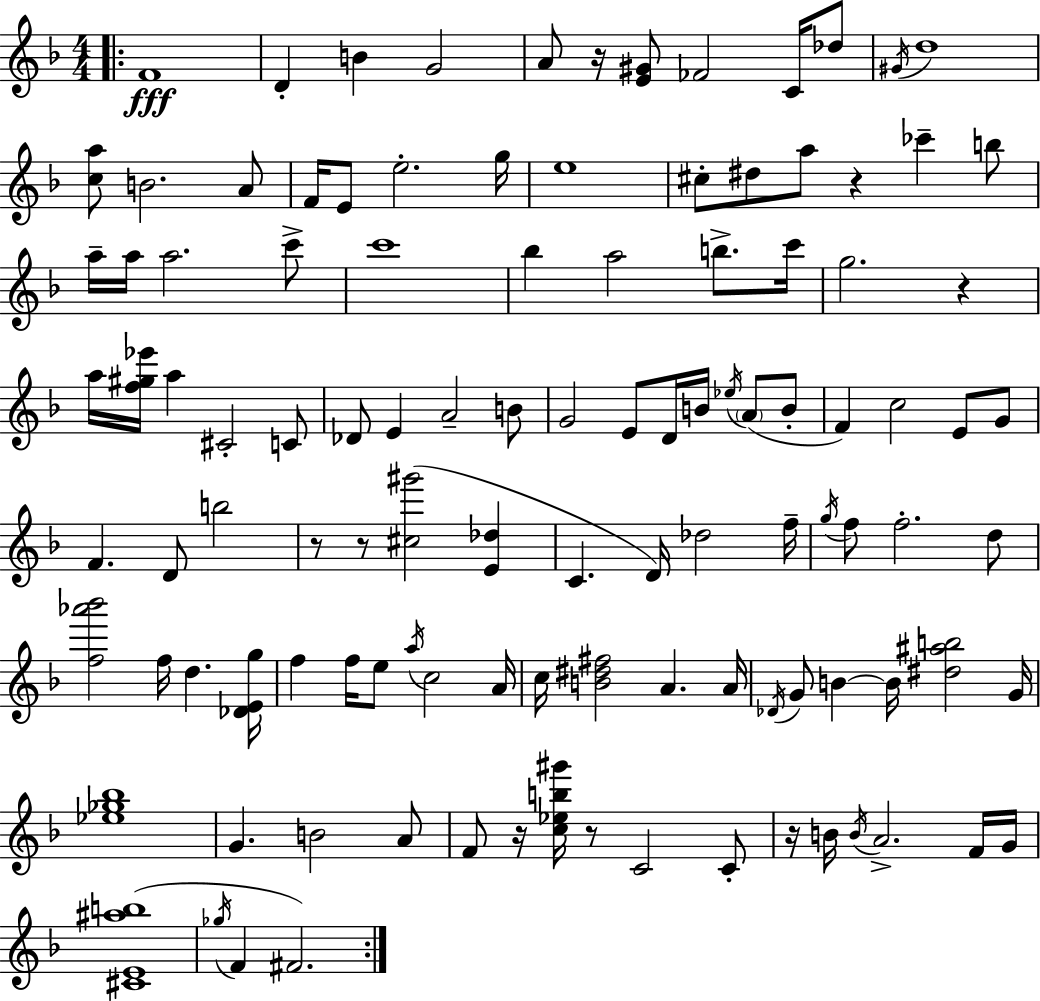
F4/w D4/q B4/q G4/h A4/e R/s [E4,G#4]/e Fb4/h C4/s Db5/e {G#4/s} D5/w [C5,A5]/e B4/h. A4/e F4/s E4/e E5/h. G5/s E5/w C#5/e D#5/e A5/e R/q Cb6/q B5/e A5/s A5/s A5/h. C6/e C6/w Bb5/q A5/h B5/e. C6/s G5/h. R/q A5/s [F5,G#5,Eb6]/s A5/q C#4/h C4/e Db4/e E4/q A4/h B4/e G4/h E4/e D4/s B4/s {Eb5/s} A4/e B4/e F4/q C5/h E4/e G4/e F4/q. D4/e B5/h R/e R/e [C#5,G#6]/h [E4,Db5]/q C4/q. D4/s Db5/h F5/s {G5/s} F5/e F5/h. D5/e [F5,Ab6,Bb6]/h F5/s D5/q. [Db4,E4,G5]/s F5/q F5/s E5/e {A5/s} C5/h A4/s C5/s [B4,D#5,F#5]/h A4/q. A4/s {Db4/s} G4/e B4/q B4/s [D#5,A#5,B5]/h G4/s [Eb5,Gb5,Bb5]/w G4/q. B4/h A4/e F4/e R/s [C5,Eb5,B5,G#6]/s R/e C4/h C4/e R/s B4/s {B4/s} A4/h. F4/s G4/s [C#4,E4,A#5,B5]/w {Gb5/s} F4/q F#4/h.